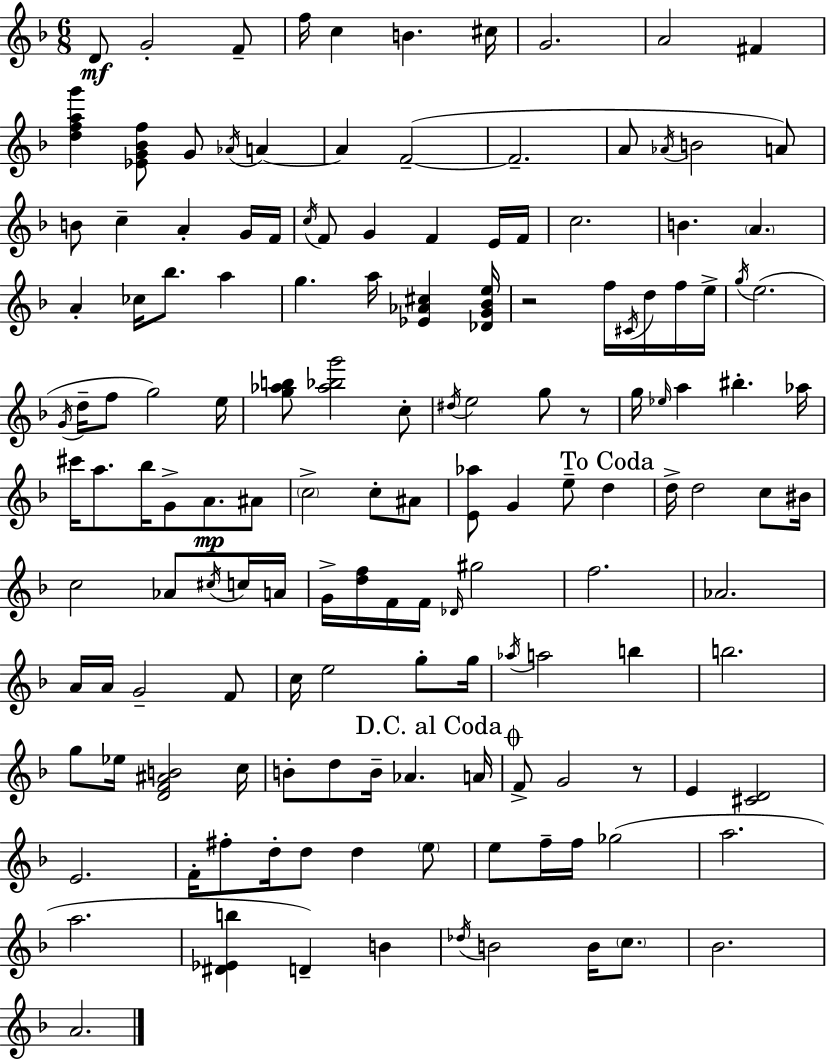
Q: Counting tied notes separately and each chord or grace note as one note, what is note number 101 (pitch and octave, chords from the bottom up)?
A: F4